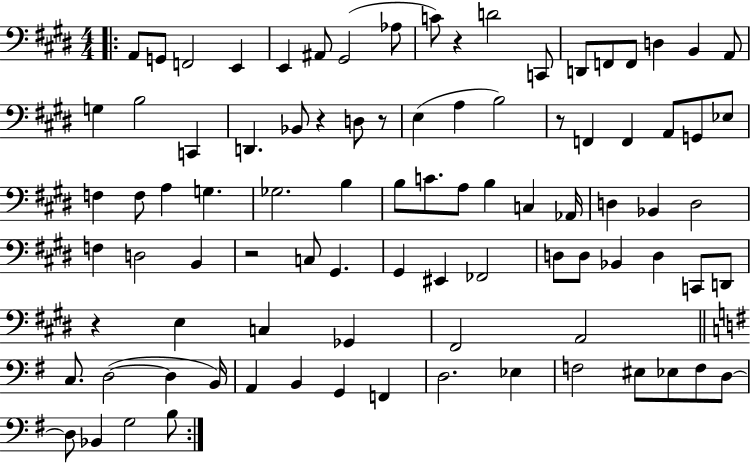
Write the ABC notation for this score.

X:1
T:
M:4/4
L:1/8
K:E clef=bass
|: A,, =G,, =F,,4 E,,2 | E,,2 ^A,, (G,,4 _A, | =C) z2 =D4 =C,, | =D,, =F,, =F,, =D,2 B,,2 A,, |
=G,2 B,4 =C,,2 | =D,,3 _B,, z2 =D, z | (E,2 A,2 B,4) | z =F,,2 =F,,2 A,, =G,, _E, |
=F,2 =F, A,2 =G,3 | _G,6 B,2 | B, =C3/2 A, B,2 =C,2 _A,,/2 | =D,2 _B,,2 =D,4 |
=F,2 =D,4 B,,2 | z4 =C, G,,3 | G,,2 ^E,,2 _F,,4 | =D, =D, _B,,2 =D,2 =C,, =D,, |
z2 E,2 =C,2 _G,,2 | F,,4 A,,4 ||
K:Em clef=bass
C,3/2 (D,4- D,2 B,,/2) | A,,2 B,,2 G,,2 =F,,2 | D,6 _E,2 | =F,4 ^E, _E, =F, D,- |
D, _B,,2 G,4 =B, :|